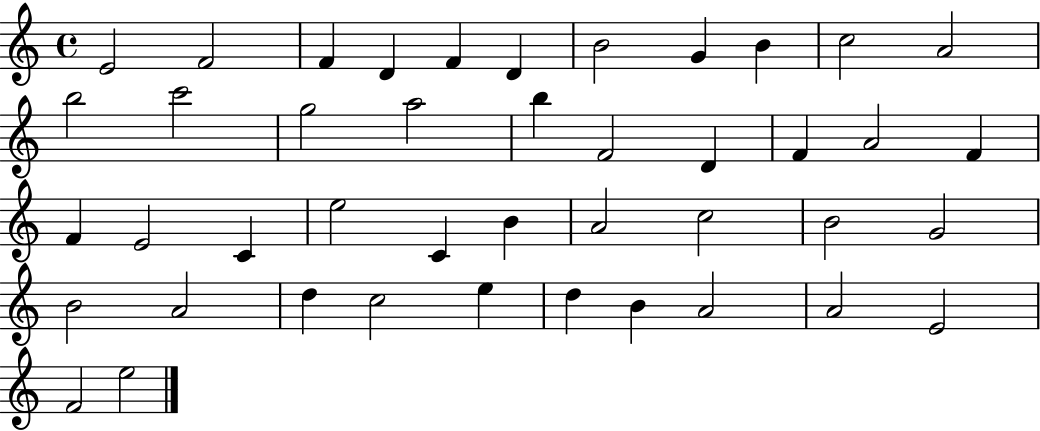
E4/h F4/h F4/q D4/q F4/q D4/q B4/h G4/q B4/q C5/h A4/h B5/h C6/h G5/h A5/h B5/q F4/h D4/q F4/q A4/h F4/q F4/q E4/h C4/q E5/h C4/q B4/q A4/h C5/h B4/h G4/h B4/h A4/h D5/q C5/h E5/q D5/q B4/q A4/h A4/h E4/h F4/h E5/h